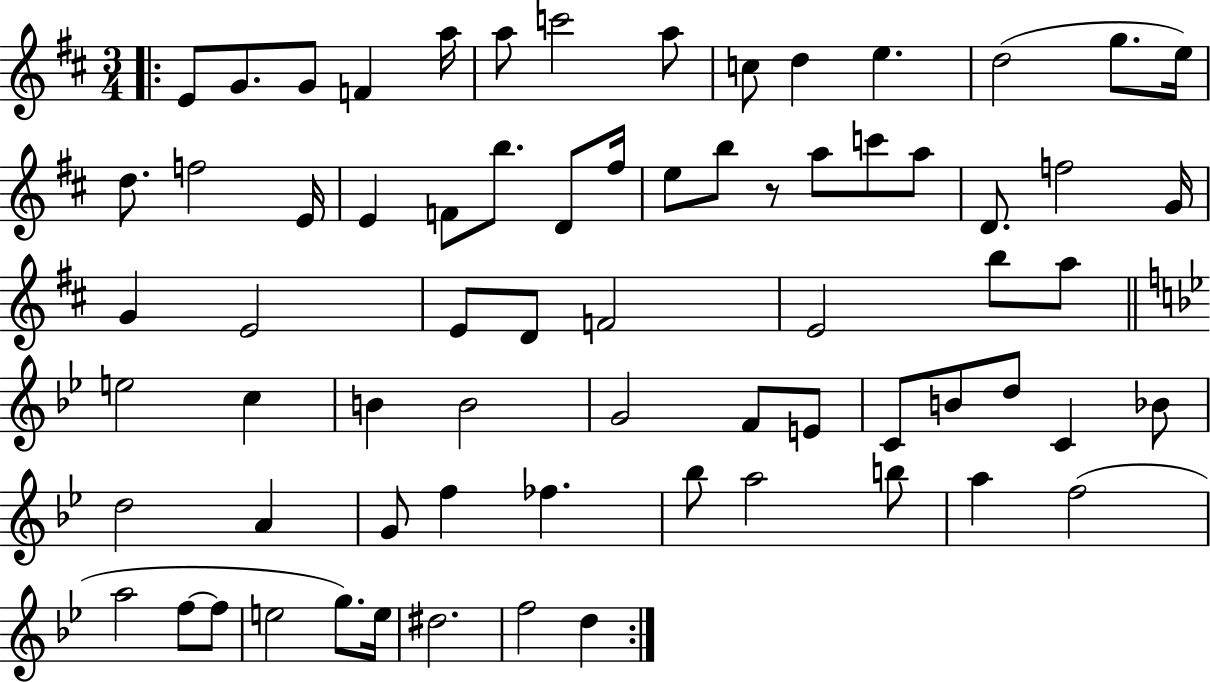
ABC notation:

X:1
T:
M:3/4
L:1/8
K:D
|: E G3/2 G =F2 a/2 | a =c'4 a | =c d2 e3 | (d4 g3/2 e/2) |
d3/2 =f4 E/2 | E2 =F b3/2 D ^f/2 | e b z a =c' a | D3/2 =f4 G/2 |
G2 E4 | E D =F4 | E4 b a ||
K:Gm
=e4 c2 | =B2 =B4 | G4 F =E | C =B d C2 _B |
d4 A2 | G f2 _f3 | b a4 =b | a2 (f4 |
a4 f- f | =e4 g3/2) =e/2 | ^d6 | f4 d2 :|